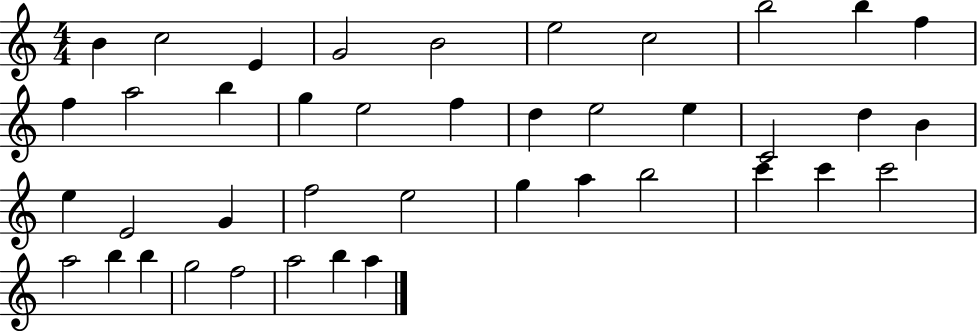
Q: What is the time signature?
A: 4/4